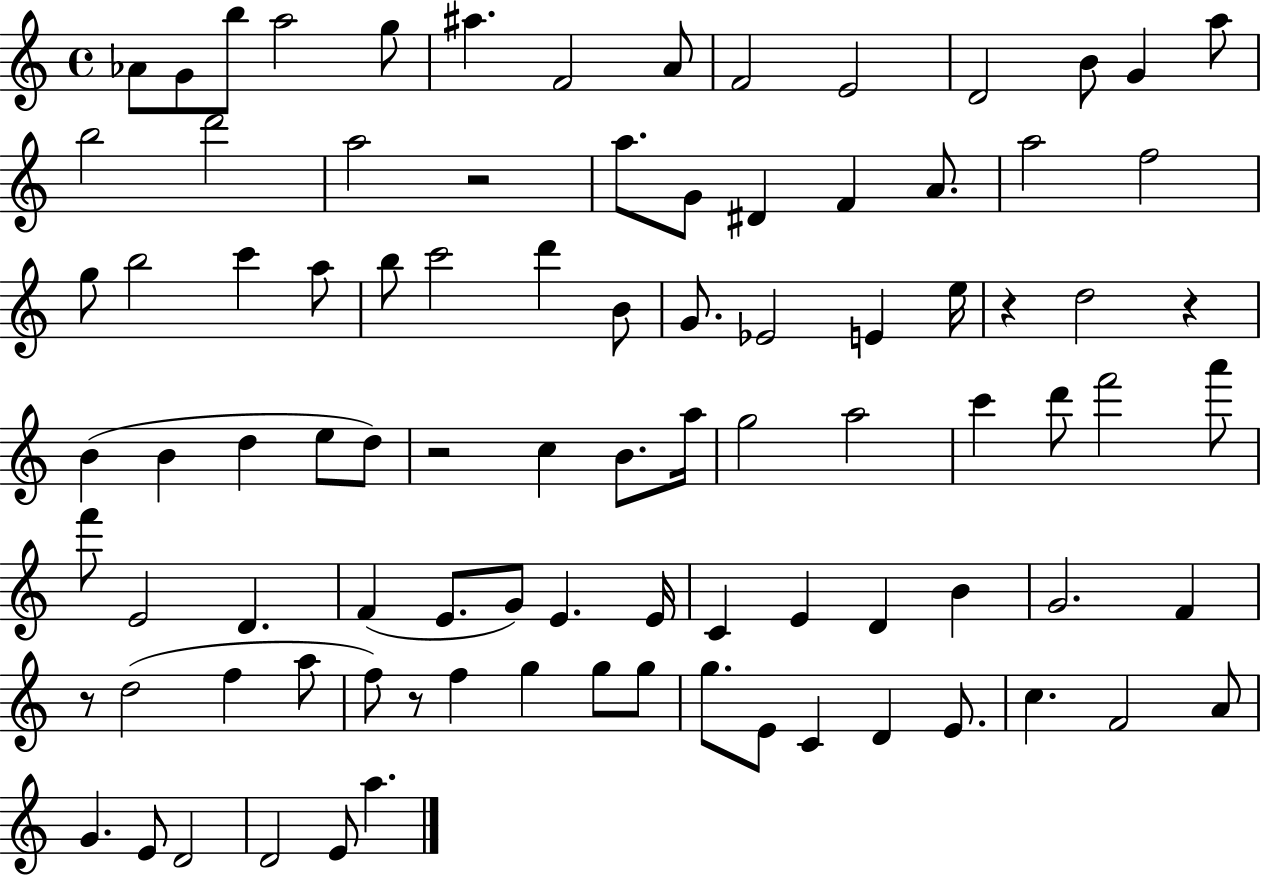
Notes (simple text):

Ab4/e G4/e B5/e A5/h G5/e A#5/q. F4/h A4/e F4/h E4/h D4/h B4/e G4/q A5/e B5/h D6/h A5/h R/h A5/e. G4/e D#4/q F4/q A4/e. A5/h F5/h G5/e B5/h C6/q A5/e B5/e C6/h D6/q B4/e G4/e. Eb4/h E4/q E5/s R/q D5/h R/q B4/q B4/q D5/q E5/e D5/e R/h C5/q B4/e. A5/s G5/h A5/h C6/q D6/e F6/h A6/e F6/e E4/h D4/q. F4/q E4/e. G4/e E4/q. E4/s C4/q E4/q D4/q B4/q G4/h. F4/q R/e D5/h F5/q A5/e F5/e R/e F5/q G5/q G5/e G5/e G5/e. E4/e C4/q D4/q E4/e. C5/q. F4/h A4/e G4/q. E4/e D4/h D4/h E4/e A5/q.